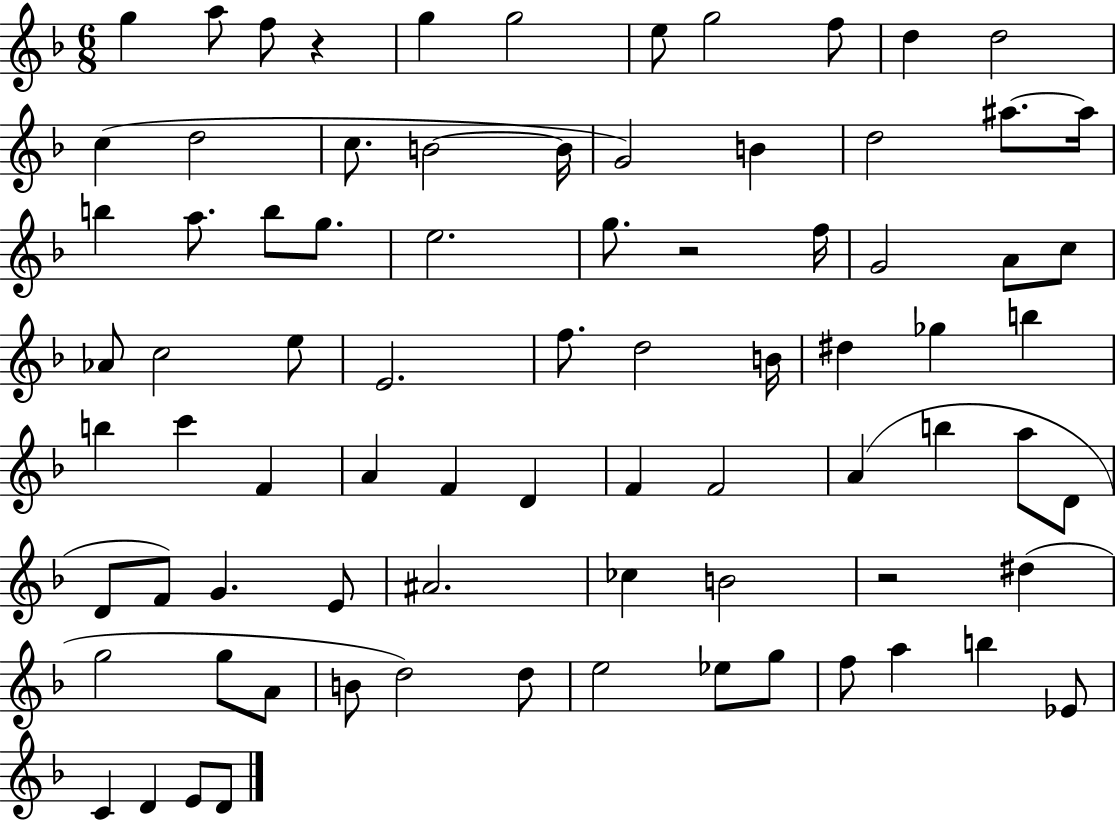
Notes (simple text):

G5/q A5/e F5/e R/q G5/q G5/h E5/e G5/h F5/e D5/q D5/h C5/q D5/h C5/e. B4/h B4/s G4/h B4/q D5/h A#5/e. A#5/s B5/q A5/e. B5/e G5/e. E5/h. G5/e. R/h F5/s G4/h A4/e C5/e Ab4/e C5/h E5/e E4/h. F5/e. D5/h B4/s D#5/q Gb5/q B5/q B5/q C6/q F4/q A4/q F4/q D4/q F4/q F4/h A4/q B5/q A5/e D4/e D4/e F4/e G4/q. E4/e A#4/h. Cb5/q B4/h R/h D#5/q G5/h G5/e A4/e B4/e D5/h D5/e E5/h Eb5/e G5/e F5/e A5/q B5/q Eb4/e C4/q D4/q E4/e D4/e